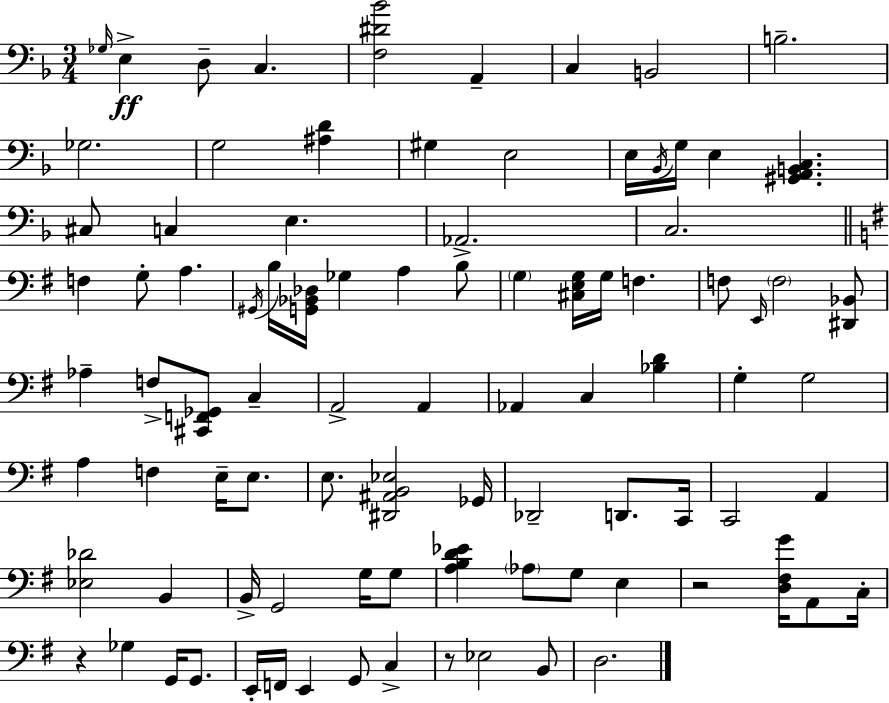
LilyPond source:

{
  \clef bass
  \numericTimeSignature
  \time 3/4
  \key d \minor
  \grace { ges16 }\ff e4-> d8-- c4. | <f dis' bes'>2 a,4-- | c4 b,2 | b2.-- | \break ges2. | g2 <ais d'>4 | gis4 e2 | e16 \acciaccatura { bes,16 } g16 e4 <gis, a, b, c>4. | \break cis8 c4 e4. | aes,2.-> | c2. | \bar "||" \break \key e \minor f4 g8-. a4. | \acciaccatura { gis,16 } b16 <g, bes, des>16 ges4 a4 b8 | \parenthesize g4 <cis e g>16 g16 f4. | f8 \grace { e,16 } \parenthesize f2 <dis, bes,>8 | \break aes4-- f8-> <cis, f, ges,>8 c4-- | a,2-> a,4 | aes,4 c4 <bes d'>4 | g4-. g2 | \break a4 f4 e16-- e8. | e8. <dis, ais, b, ees>2 ges,16 | des,2-- d,8. c,16 | c,2 a,4 | \break <ees des'>2 b,4 | b,16-> g,2 g16 g8 | <a b d' ees'>4 \parenthesize aes8 g8 e4 | r2 <d fis g'>16 a,8 c16-. | \break r4 ges4 g,16 g,8. | e,16-. f,16 e,4 g,8 c4-> | r8 ees2 b,8 | d2. | \break \bar "|."
}